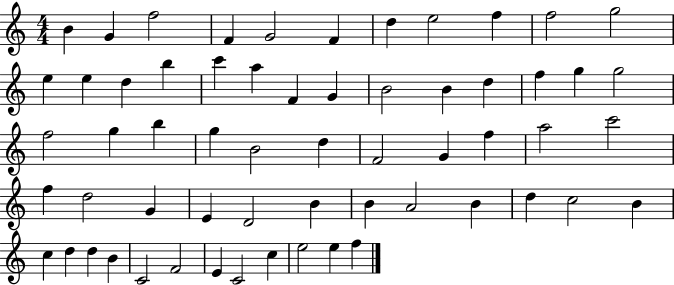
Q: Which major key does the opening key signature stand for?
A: C major